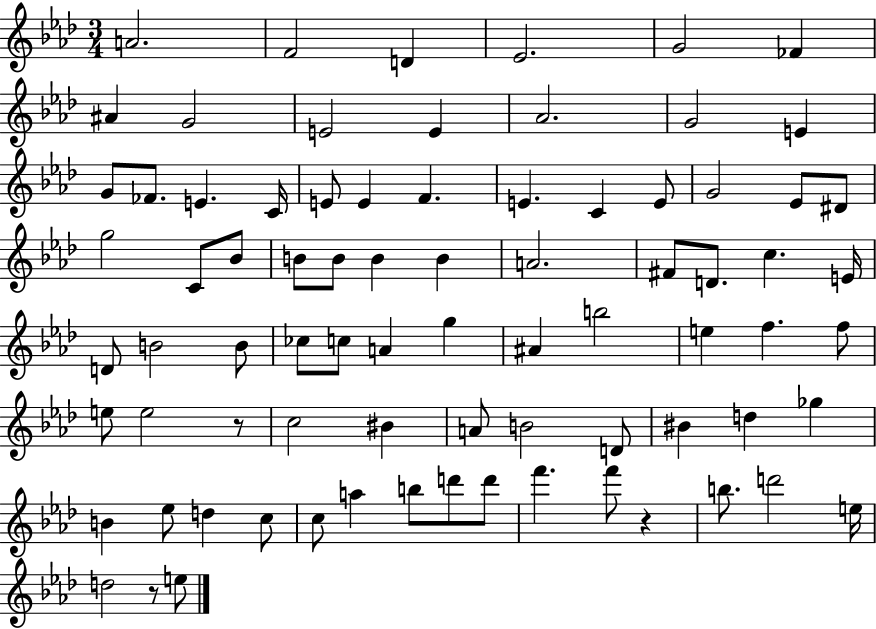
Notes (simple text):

A4/h. F4/h D4/q Eb4/h. G4/h Fb4/q A#4/q G4/h E4/h E4/q Ab4/h. G4/h E4/q G4/e Fb4/e. E4/q. C4/s E4/e E4/q F4/q. E4/q. C4/q E4/e G4/h Eb4/e D#4/e G5/h C4/e Bb4/e B4/e B4/e B4/q B4/q A4/h. F#4/e D4/e. C5/q. E4/s D4/e B4/h B4/e Cb5/e C5/e A4/q G5/q A#4/q B5/h E5/q F5/q. F5/e E5/e E5/h R/e C5/h B#4/q A4/e B4/h D4/e B#4/q D5/q Gb5/q B4/q Eb5/e D5/q C5/e C5/e A5/q B5/e D6/e D6/e F6/q. F6/e R/q B5/e. D6/h E5/s D5/h R/e E5/e